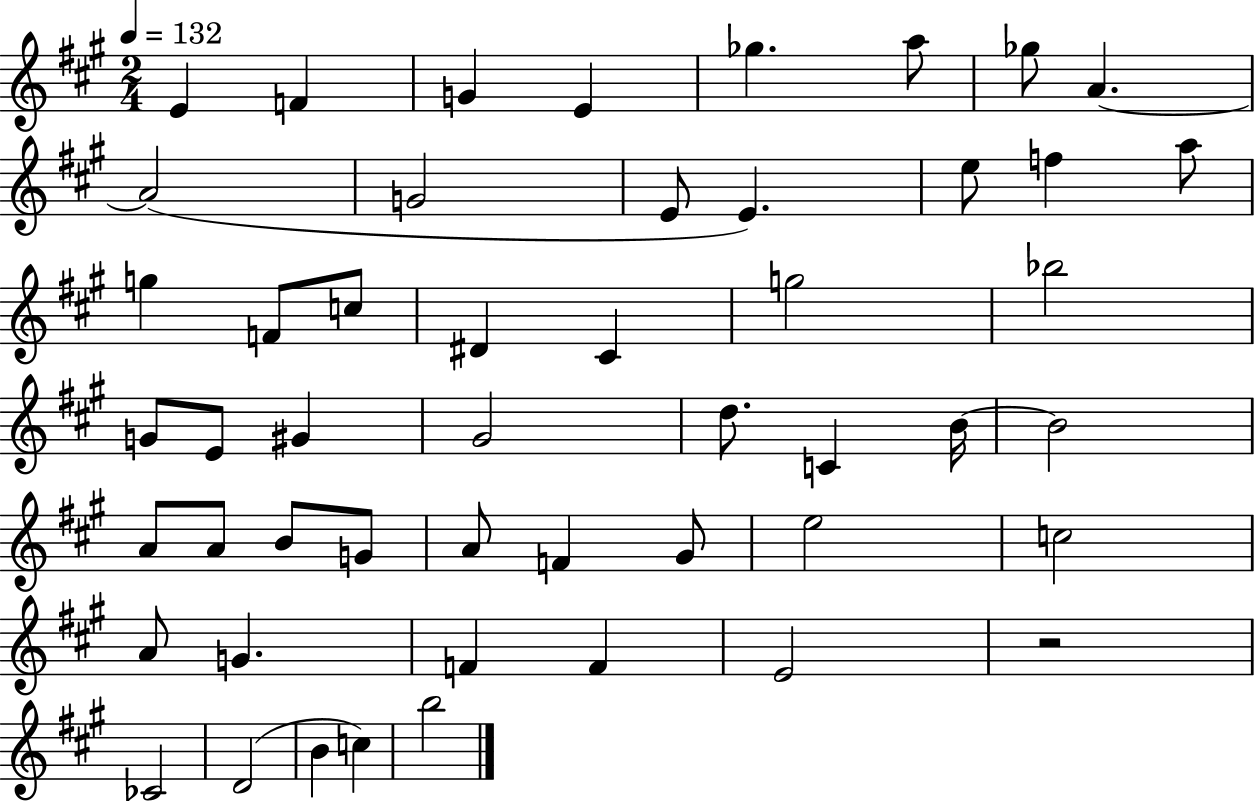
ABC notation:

X:1
T:
M:2/4
L:1/8
Q:1/4=132
K:A
E2 =F2 | =G2 E2 | _g3 a | _g A3- |
(A4 | =G4 | E E3) | e =f2 a |
=g2 =F =c | ^D2 C2 | =g4 | _b4 |
=G E ^G2 | G4 | d3/2 =C2 B/2- | B4 |
A A B =G | A =F2 G | e4 | =c4 |
A =G3 | =F2 =F2 | E4 | z4 |
_C4 | (D4 | B2 =c2) | b4 |]